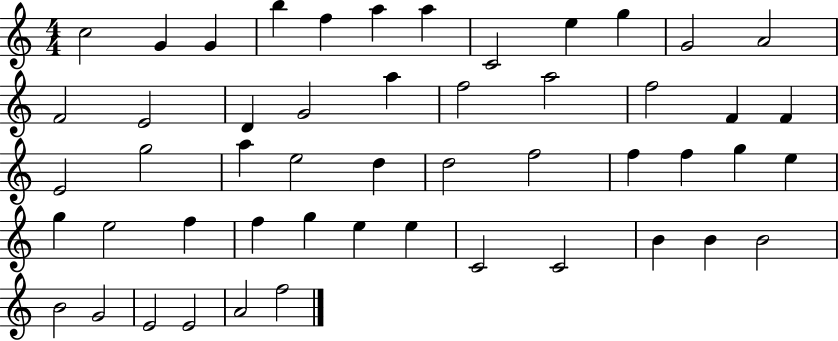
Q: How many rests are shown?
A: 0